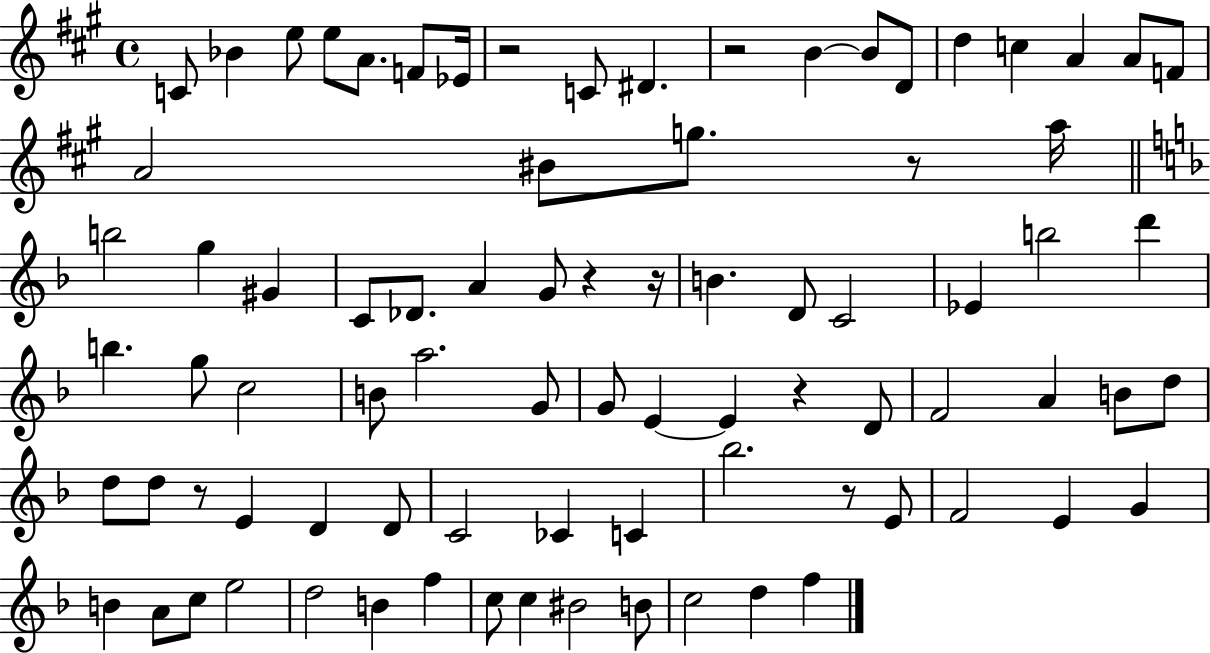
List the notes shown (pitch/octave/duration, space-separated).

C4/e Bb4/q E5/e E5/e A4/e. F4/e Eb4/s R/h C4/e D#4/q. R/h B4/q B4/e D4/e D5/q C5/q A4/q A4/e F4/e A4/h B#4/e G5/e. R/e A5/s B5/h G5/q G#4/q C4/e Db4/e. A4/q G4/e R/q R/s B4/q. D4/e C4/h Eb4/q B5/h D6/q B5/q. G5/e C5/h B4/e A5/h. G4/e G4/e E4/q E4/q R/q D4/e F4/h A4/q B4/e D5/e D5/e D5/e R/e E4/q D4/q D4/e C4/h Cb4/q C4/q Bb5/h. R/e E4/e F4/h E4/q G4/q B4/q A4/e C5/e E5/h D5/h B4/q F5/q C5/e C5/q B#4/h B4/e C5/h D5/q F5/q